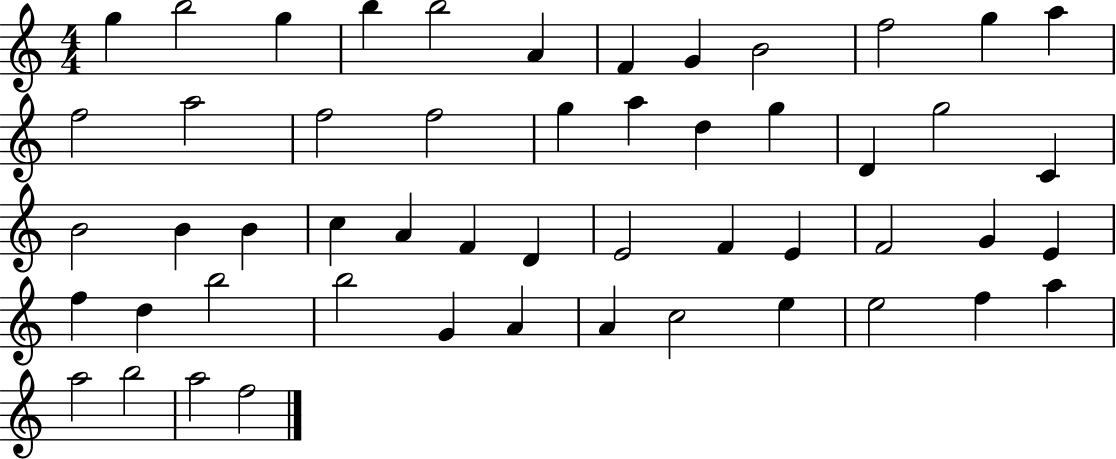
{
  \clef treble
  \numericTimeSignature
  \time 4/4
  \key c \major
  g''4 b''2 g''4 | b''4 b''2 a'4 | f'4 g'4 b'2 | f''2 g''4 a''4 | \break f''2 a''2 | f''2 f''2 | g''4 a''4 d''4 g''4 | d'4 g''2 c'4 | \break b'2 b'4 b'4 | c''4 a'4 f'4 d'4 | e'2 f'4 e'4 | f'2 g'4 e'4 | \break f''4 d''4 b''2 | b''2 g'4 a'4 | a'4 c''2 e''4 | e''2 f''4 a''4 | \break a''2 b''2 | a''2 f''2 | \bar "|."
}